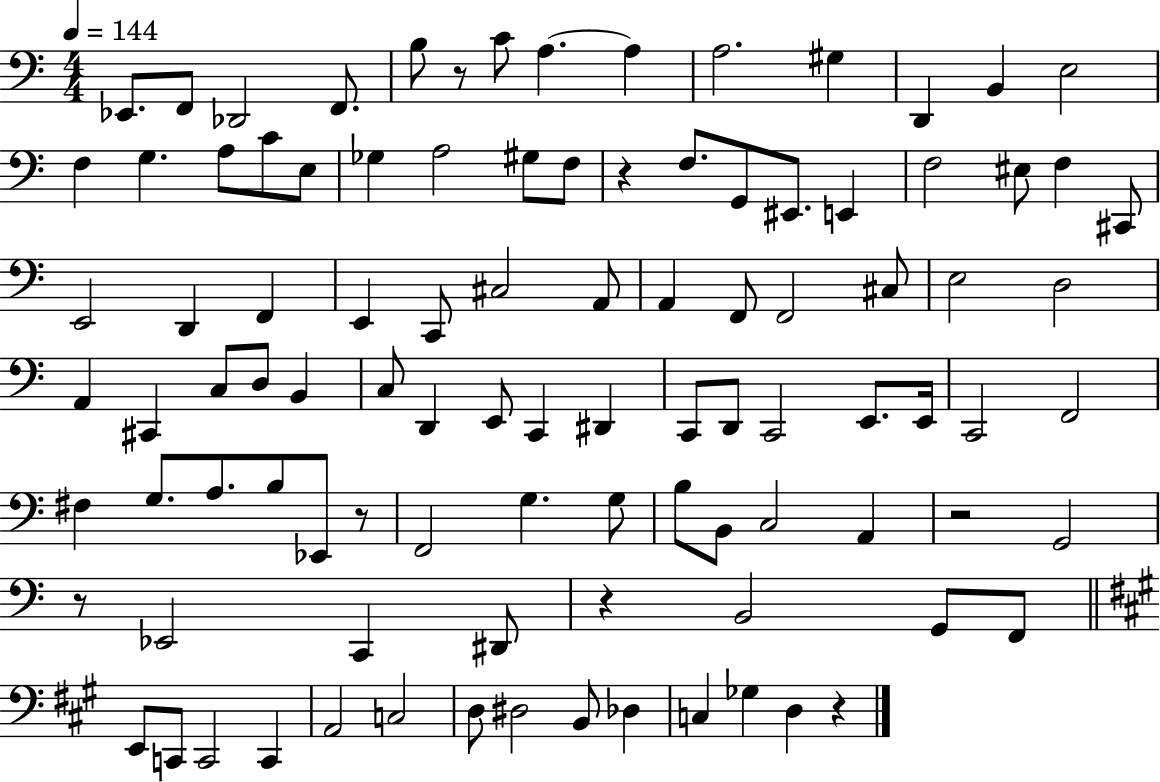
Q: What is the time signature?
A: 4/4